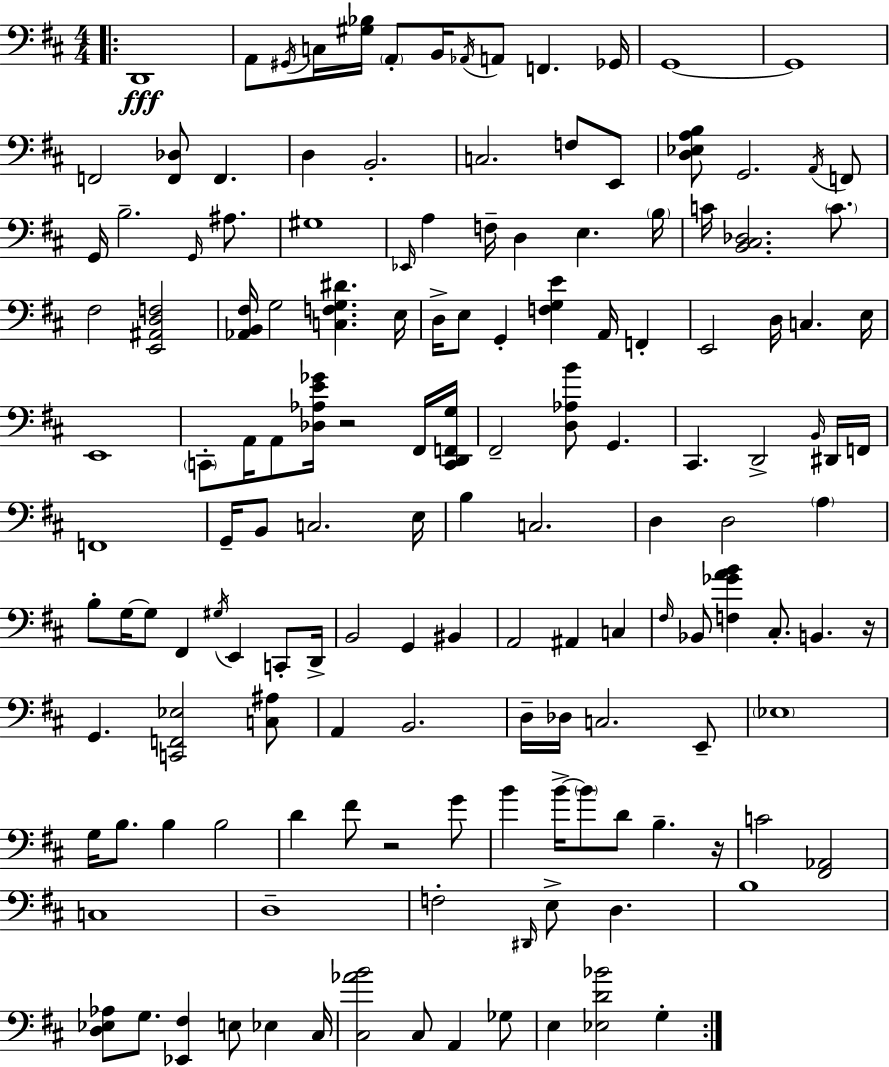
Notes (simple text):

D2/w A2/e {G#2/s} C3/s [G#3,Bb3]/s A2/e B2/s {Ab2/s} A2/e F2/q. Gb2/s G2/w G2/w F2/h [F2,Db3]/e F2/q. D3/q B2/h. C3/h. F3/e E2/e [D3,Eb3,A3,B3]/e G2/h. {A2/s} F2/e G2/s B3/h. {G2/s} A#3/e. G#3/w {Eb2/s} A3/q F3/s D3/q E3/q. B3/s C4/s [B2,C#3,Db3]/h. C4/e. F#3/h [E2,A#2,D3,F3]/h [Ab2,B2,F#3]/s G3/h [C3,F3,G3,D#4]/q. E3/s D3/s E3/e G2/q [F3,G3,E4]/q A2/s F2/q E2/h D3/s C3/q. E3/s E2/w C2/e A2/s A2/e [Db3,Ab3,E4,Gb4]/s R/h F#2/s [C2,D2,F2,G3]/s F#2/h [D3,Ab3,B4]/e G2/q. C#2/q. D2/h {B2/s} D#2/s F2/s F2/w G2/s B2/e C3/h. E3/s B3/q C3/h. D3/q D3/h A3/q B3/e G3/s G3/e F#2/q {G#3/s} E2/q C2/e D2/s B2/h G2/q B#2/q A2/h A#2/q C3/q {F#3/s} Bb2/e [F3,Gb4,A4,B4]/q C#3/e. B2/q. R/s G2/q. [C2,F2,Eb3]/h [C3,A#3]/e A2/q B2/h. D3/s Db3/s C3/h. E2/e Eb3/w G3/s B3/e. B3/q B3/h D4/q F#4/e R/h G4/e B4/q B4/s B4/e D4/e B3/q. R/s C4/h [F#2,Ab2]/h C3/w D3/w F3/h {D#2/s} E3/e D3/q. B3/w [D3,Eb3,Ab3]/e G3/e. [Eb2,F#3]/q E3/e Eb3/q C#3/s [C#3,Ab4,B4]/h C#3/e A2/q Gb3/e E3/q [Eb3,D4,Bb4]/h G3/q